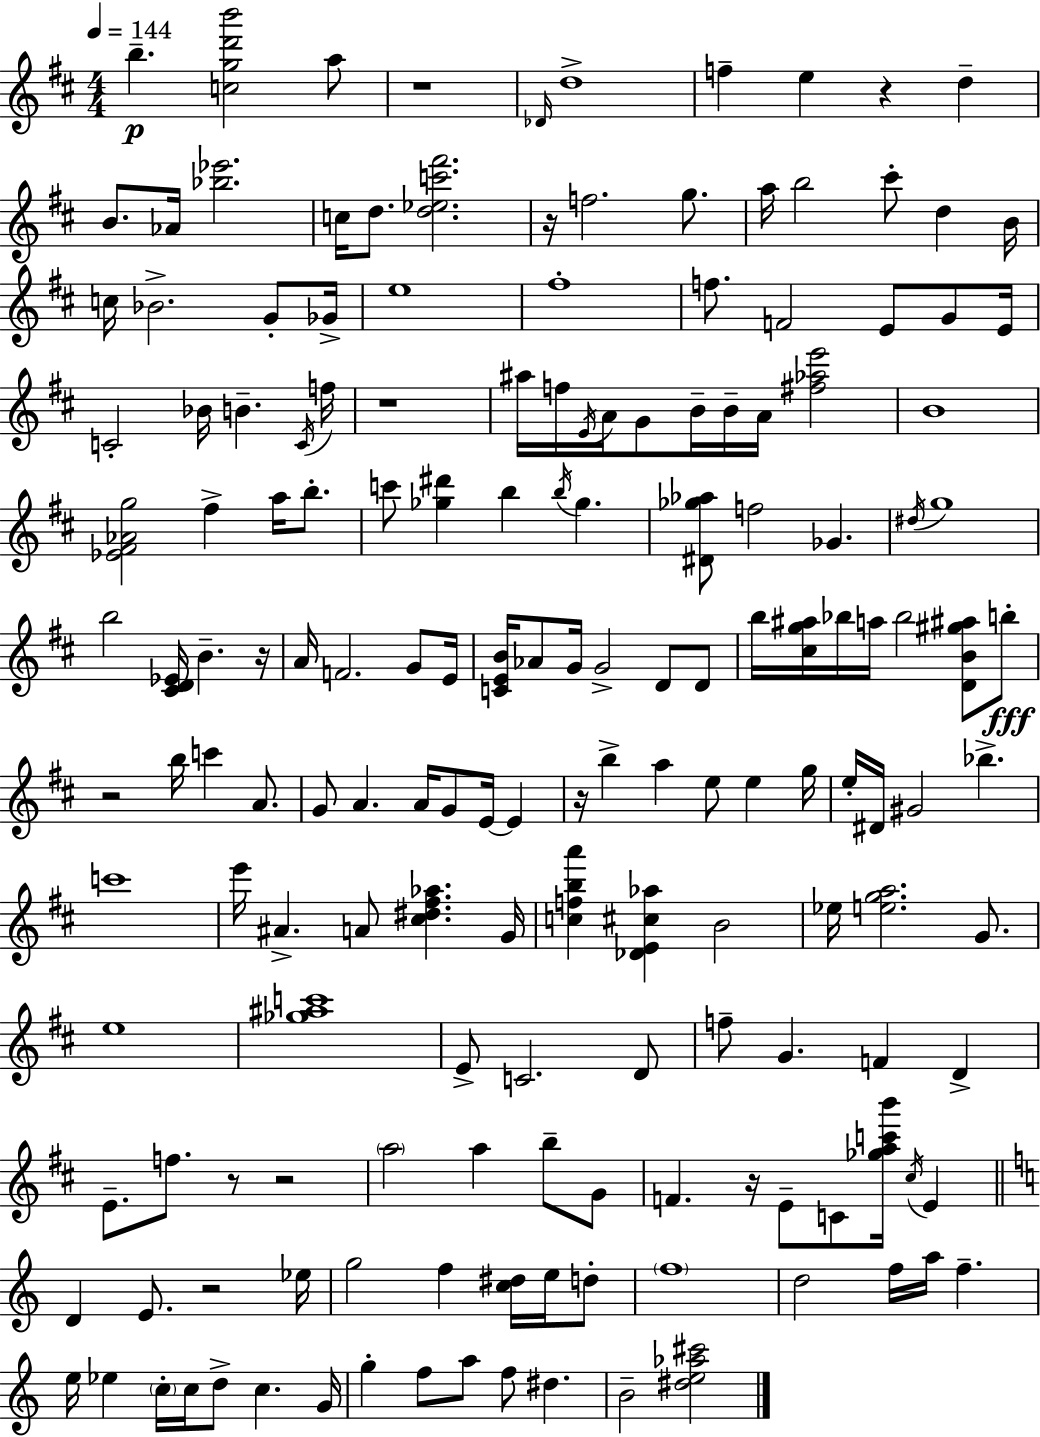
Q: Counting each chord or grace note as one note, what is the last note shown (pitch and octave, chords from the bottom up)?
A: [D#5,E5,Ab5,C#6]